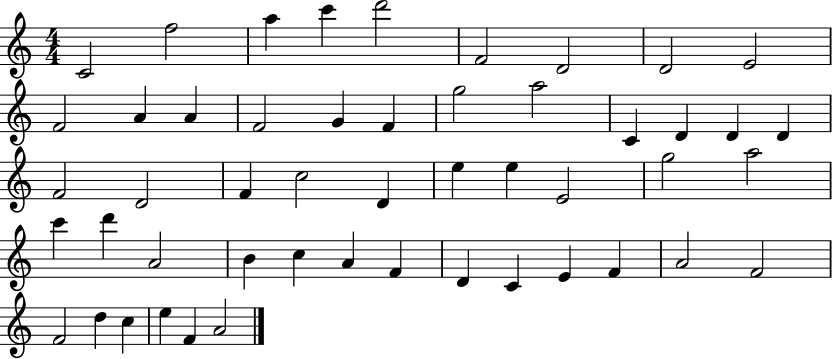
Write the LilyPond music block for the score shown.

{
  \clef treble
  \numericTimeSignature
  \time 4/4
  \key c \major
  c'2 f''2 | a''4 c'''4 d'''2 | f'2 d'2 | d'2 e'2 | \break f'2 a'4 a'4 | f'2 g'4 f'4 | g''2 a''2 | c'4 d'4 d'4 d'4 | \break f'2 d'2 | f'4 c''2 d'4 | e''4 e''4 e'2 | g''2 a''2 | \break c'''4 d'''4 a'2 | b'4 c''4 a'4 f'4 | d'4 c'4 e'4 f'4 | a'2 f'2 | \break f'2 d''4 c''4 | e''4 f'4 a'2 | \bar "|."
}